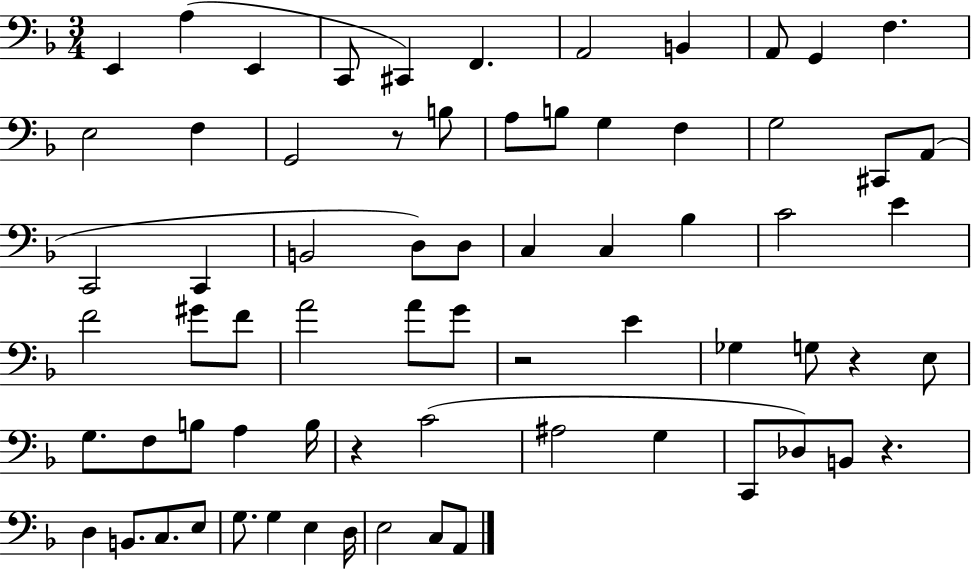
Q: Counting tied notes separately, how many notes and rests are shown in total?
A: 69